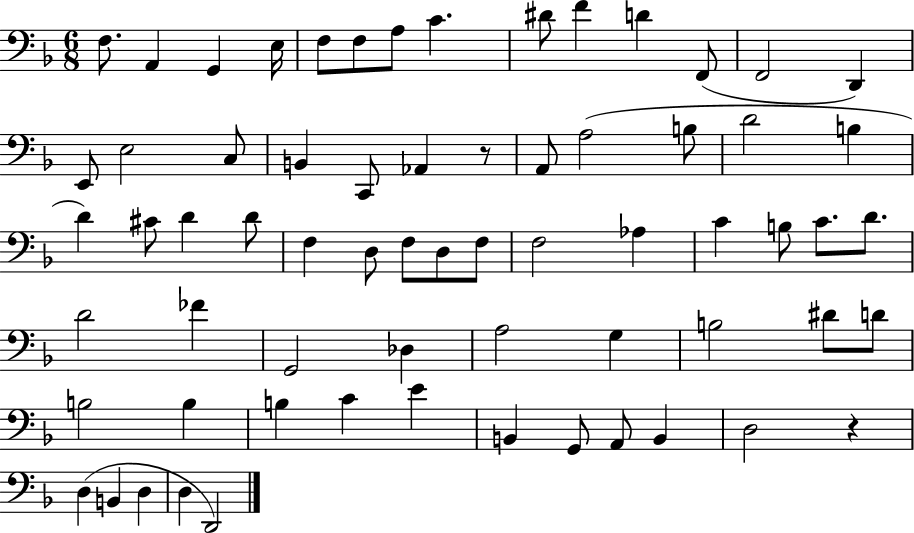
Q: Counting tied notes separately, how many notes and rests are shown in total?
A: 66